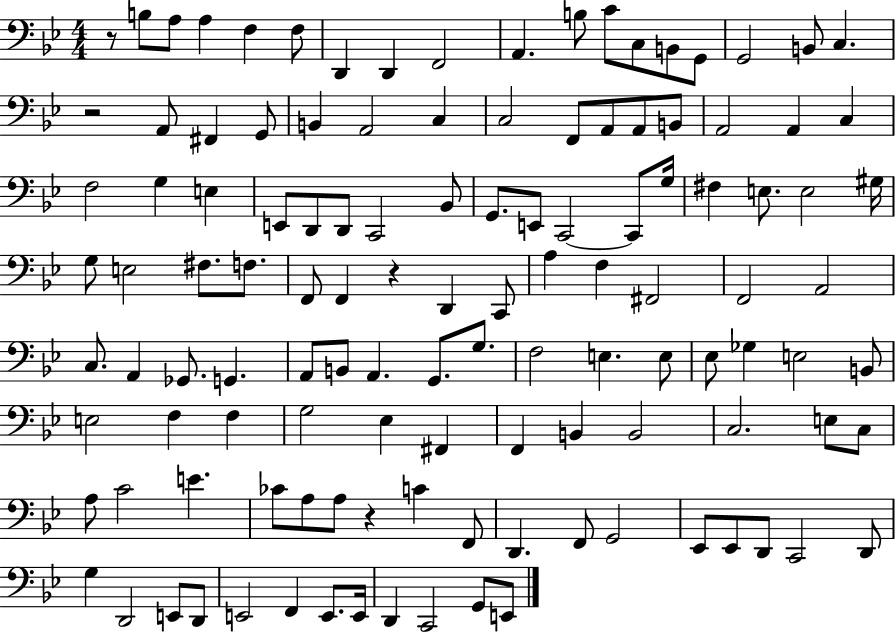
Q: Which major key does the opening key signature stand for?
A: Bb major